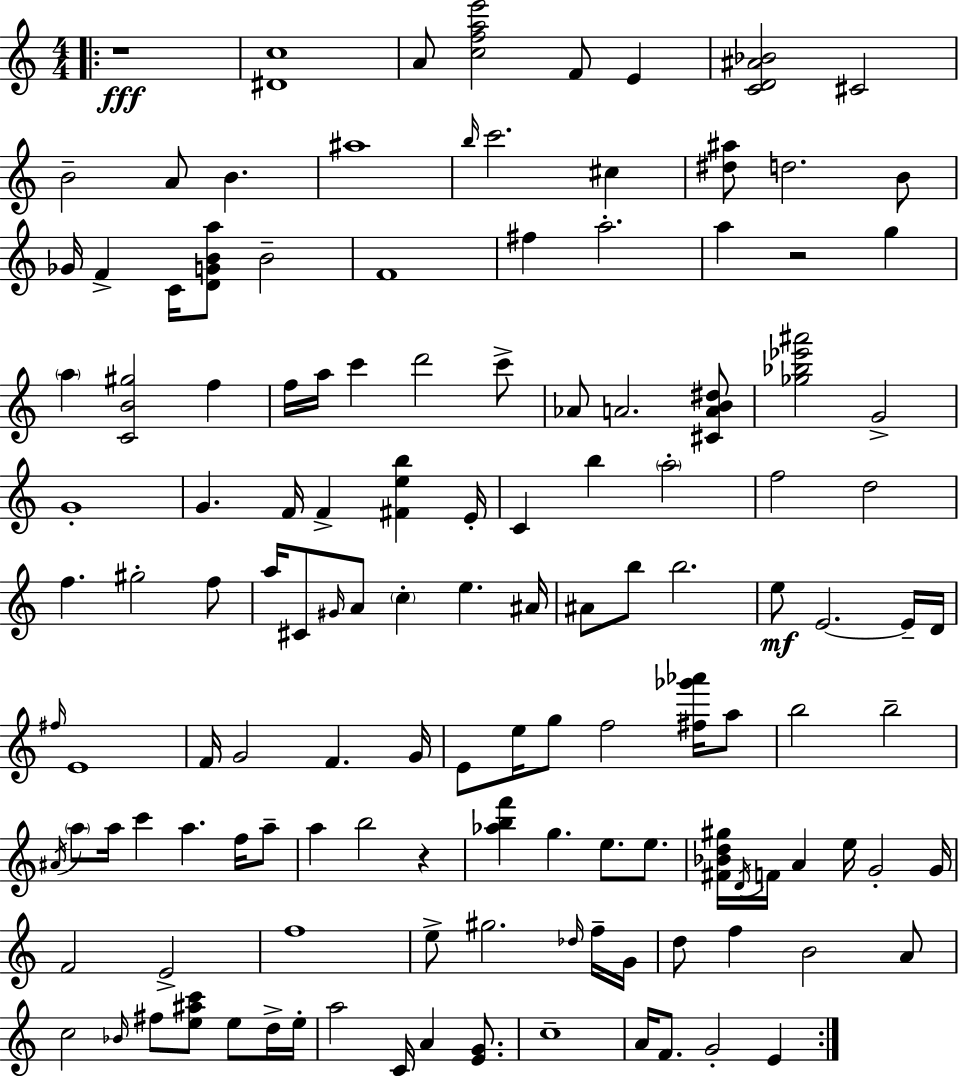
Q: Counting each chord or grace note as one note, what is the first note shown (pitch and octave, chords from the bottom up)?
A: [D#4,C5]